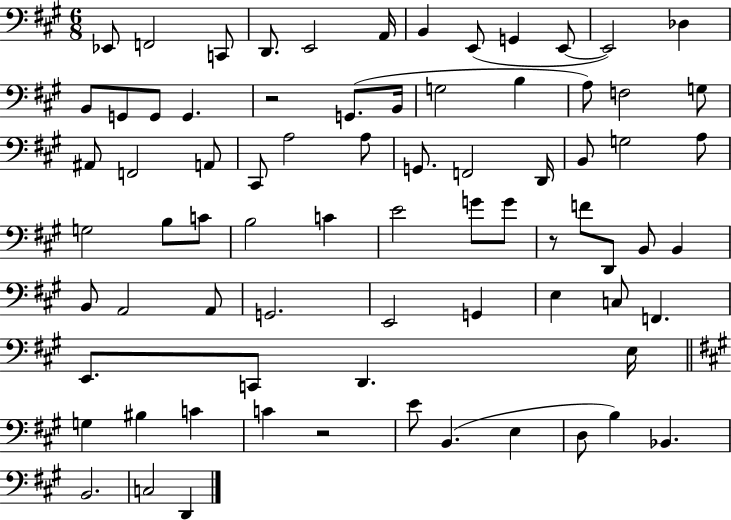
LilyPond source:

{
  \clef bass
  \numericTimeSignature
  \time 6/8
  \key a \major
  ees,8 f,2 c,8 | d,8. e,2 a,16 | b,4 e,8( g,4 e,8~ | e,2) des4 | \break b,8 g,8 g,8 g,4. | r2 g,8.( b,16 | g2 b4 | a8) f2 g8 | \break ais,8 f,2 a,8 | cis,8 a2 a8 | g,8. f,2 d,16 | b,8 g2 a8 | \break g2 b8 c'8 | b2 c'4 | e'2 g'8 g'8 | r8 f'8 d,8 b,8 b,4 | \break b,8 a,2 a,8 | g,2. | e,2 g,4 | e4 c8 f,4. | \break e,8. c,8 d,4. e16 | \bar "||" \break \key a \major g4 bis4 c'4 | c'4 r2 | e'8 b,4.( e4 | d8 b4) bes,4. | \break b,2. | c2 d,4 | \bar "|."
}